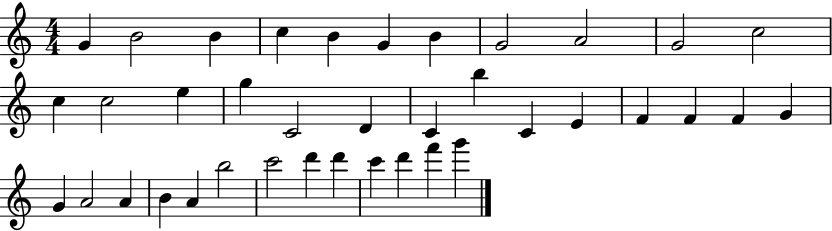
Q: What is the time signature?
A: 4/4